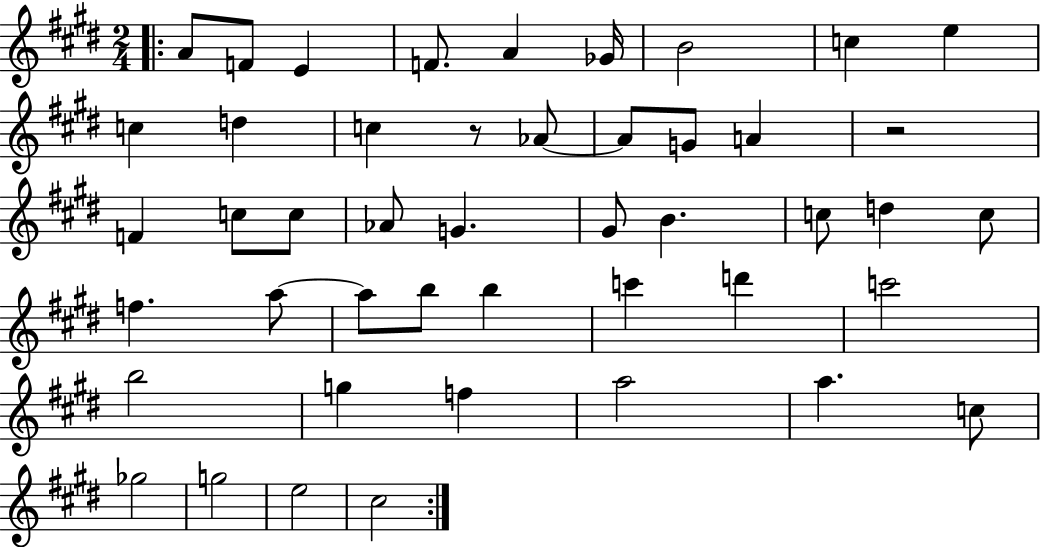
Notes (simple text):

A4/e F4/e E4/q F4/e. A4/q Gb4/s B4/h C5/q E5/q C5/q D5/q C5/q R/e Ab4/e Ab4/e G4/e A4/q R/h F4/q C5/e C5/e Ab4/e G4/q. G#4/e B4/q. C5/e D5/q C5/e F5/q. A5/e A5/e B5/e B5/q C6/q D6/q C6/h B5/h G5/q F5/q A5/h A5/q. C5/e Gb5/h G5/h E5/h C#5/h